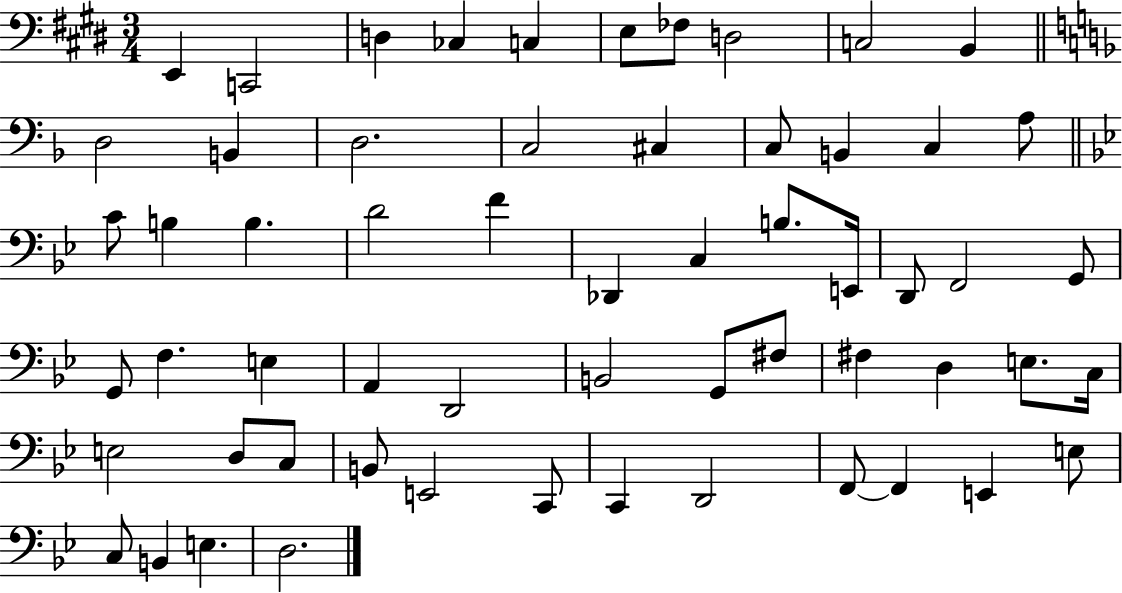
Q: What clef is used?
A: bass